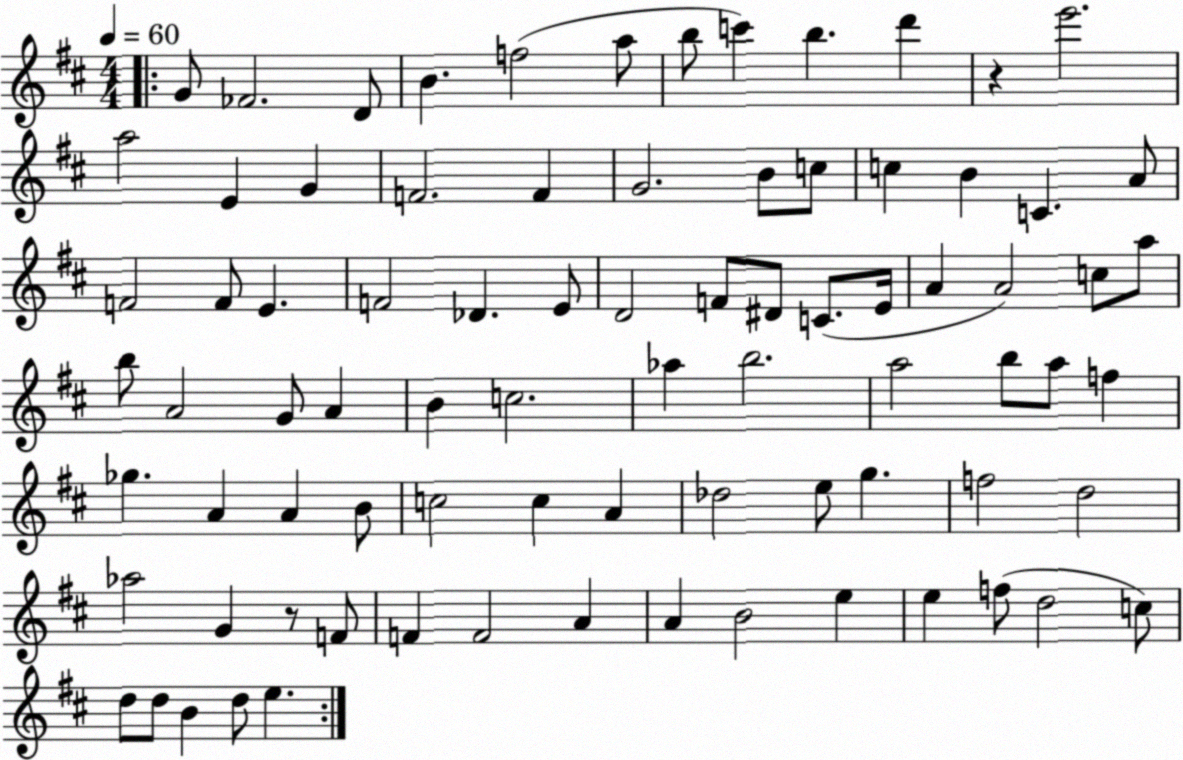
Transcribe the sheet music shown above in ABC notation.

X:1
T:
M:4/4
L:1/8
Q:1/4=60
K:D
|: G _F6 D | B3 (=f4 a | b =c'2) b3 d'2 | z2 e'6 |
a4 E2 G2 | =F6 =F2 | G6 B =c | =c2 B2 =C3 A |
=F4 =F E3 | =F4 _D3 E | D4 =F ^D (=C3/2 E/2 | A2 A4) =c a |
b A4 G A2 | B2 =c6 | _a2 b6 | a4 b a =f2 |
_g3 A2 A2 B | =c4 =c2 A2 | _d4 e g3 | =f4 d4 |
_a4 G2 z =F | =F2 =F4 A2 | A2 B4 e2 | e2 (=f d4 =c) |
d d B2 d e3 :|